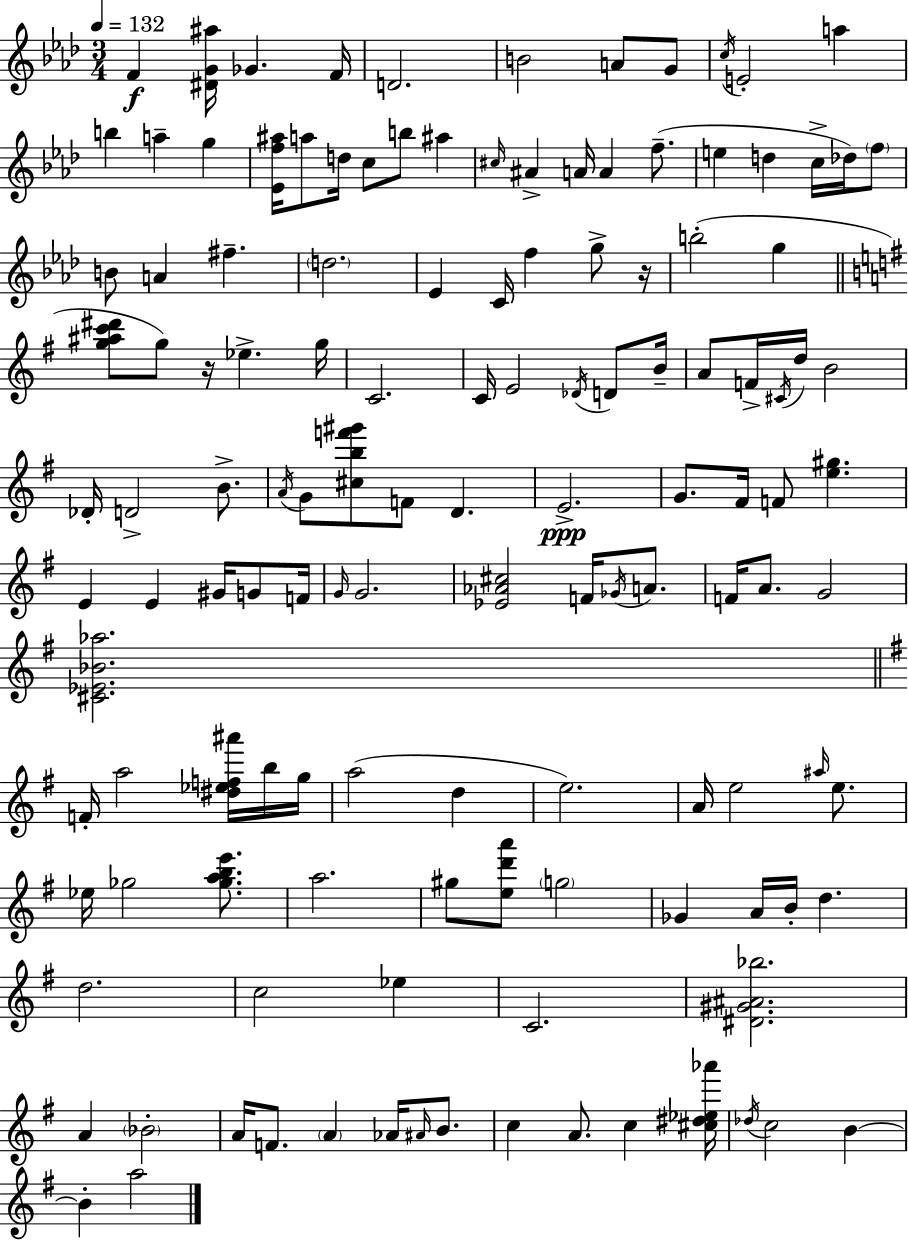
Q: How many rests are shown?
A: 2